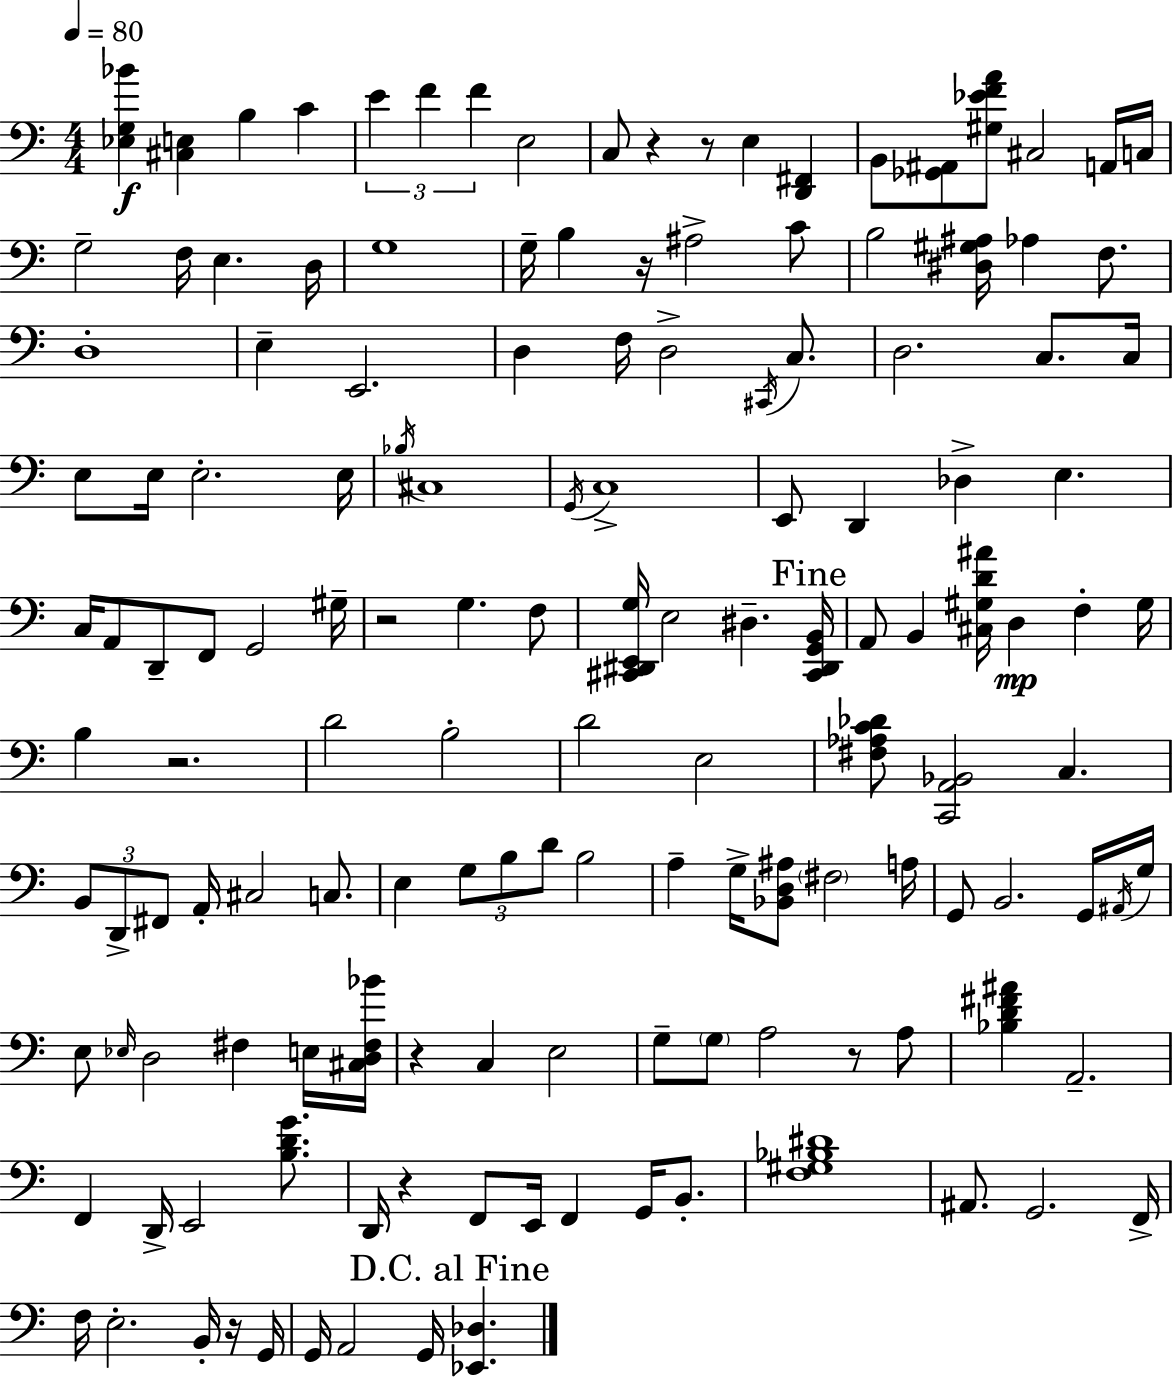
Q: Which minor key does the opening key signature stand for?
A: A minor